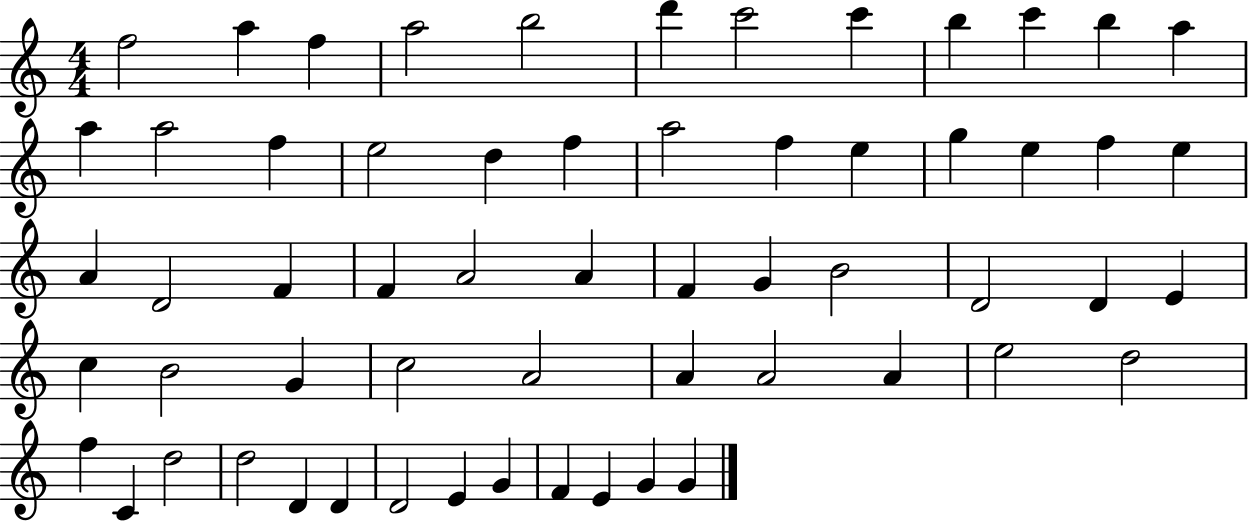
F5/h A5/q F5/q A5/h B5/h D6/q C6/h C6/q B5/q C6/q B5/q A5/q A5/q A5/h F5/q E5/h D5/q F5/q A5/h F5/q E5/q G5/q E5/q F5/q E5/q A4/q D4/h F4/q F4/q A4/h A4/q F4/q G4/q B4/h D4/h D4/q E4/q C5/q B4/h G4/q C5/h A4/h A4/q A4/h A4/q E5/h D5/h F5/q C4/q D5/h D5/h D4/q D4/q D4/h E4/q G4/q F4/q E4/q G4/q G4/q